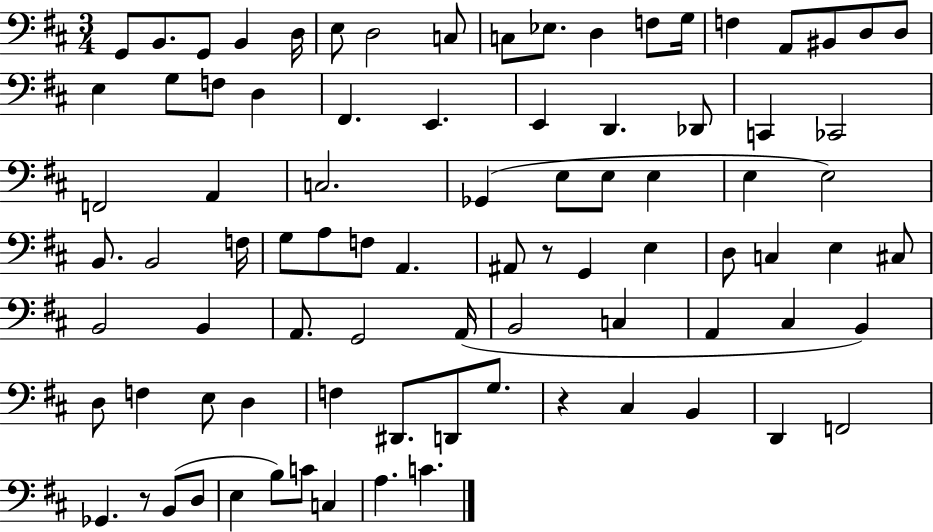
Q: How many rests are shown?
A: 3